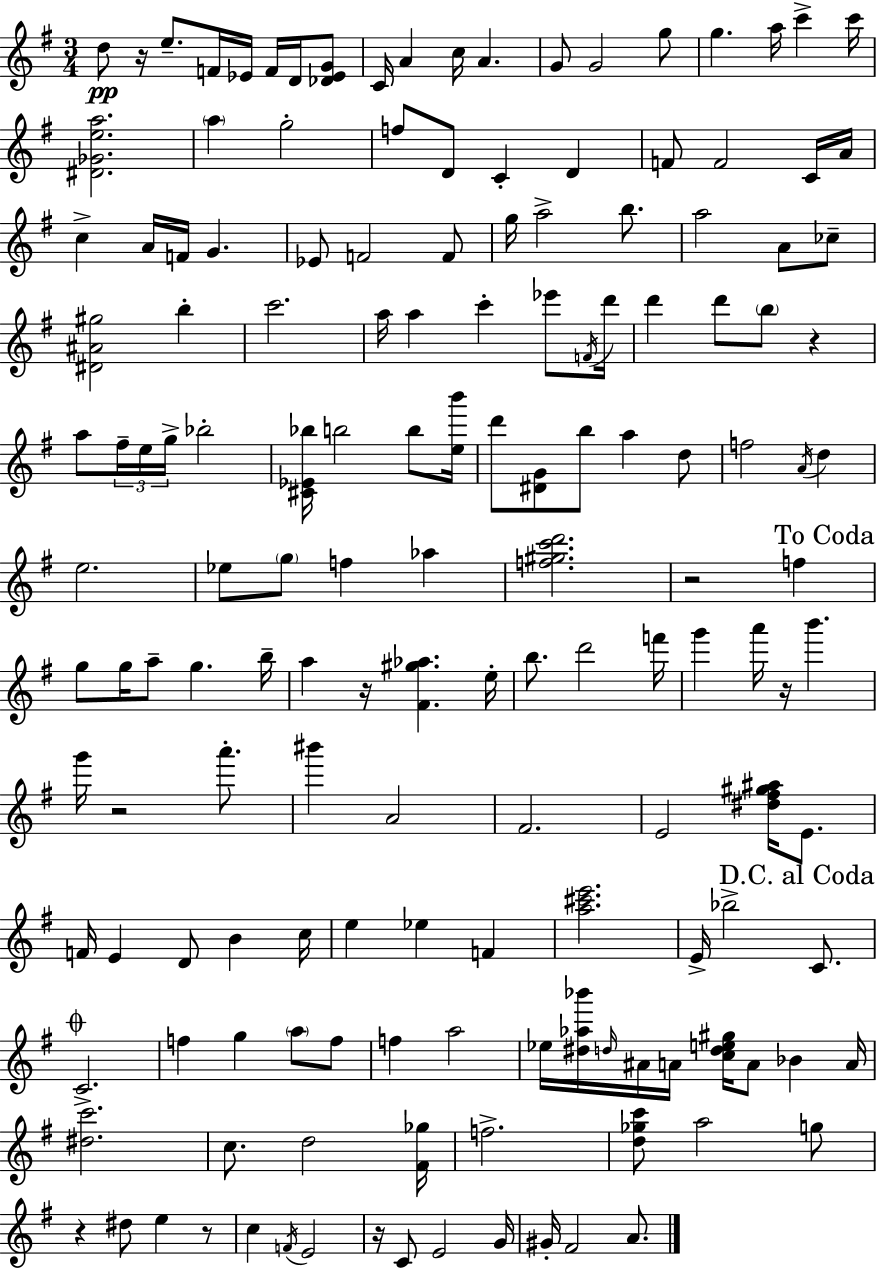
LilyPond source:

{
  \clef treble
  \numericTimeSignature
  \time 3/4
  \key g \major
  d''8\pp r16 e''8.-- f'16 ees'16 f'16 d'16 <des' ees' g'>8 | c'16 a'4 c''16 a'4. | g'8 g'2 g''8 | g''4. a''16 c'''4-> c'''16 | \break <dis' ges' e'' a''>2. | \parenthesize a''4 g''2-. | f''8 d'8 c'4-. d'4 | f'8 f'2 c'16 a'16 | \break c''4-> a'16 f'16 g'4. | ees'8 f'2 f'8 | g''16 a''2-> b''8. | a''2 a'8 ces''8-- | \break <dis' ais' gis''>2 b''4-. | c'''2. | a''16 a''4 c'''4-. ees'''8 \acciaccatura { f'16 } d'''16 | d'''4 d'''8 \parenthesize b''8 r4 | \break a''8 \tuplet 3/2 { fis''16-- e''16 g''16-> } bes''2-. | <cis' ees' bes''>16 b''2 b''8 <e'' b'''>16 | d'''8 <dis' g'>8 b''8 a''4 d''8 | f''2 \acciaccatura { a'16 } d''4 | \break e''2. | ees''8 \parenthesize g''8 f''4 aes''4 | <f'' gis'' c''' d'''>2. | r2 f''4 | \break \once \override Score.RehearsalMark.break-visibility = #begin-of-line-invisible \once \override Score.RehearsalMark.self-alignment-X = #RIGHT \mark "To Coda" g''8 g''16 a''8-- g''4. b''16-- | a''4 r16 <fis' gis'' aes''>4. e''16-. | b''8. d'''2 f'''16 | g'''4 a'''16 r16 b'''4. | \break g'''16 r2 a'''8.-. | bis'''4 a'2 | fis'2. | e'2 <dis'' fis'' gis'' ais''>16 e'8. | \break f'16 e'4 d'8 b'4 c''16 | e''4 ees''4 f'4 | <a'' cis''' e'''>2. | e'16-> bes''2-> c'8. | \break \once \override Score.RehearsalMark.break-visibility = #begin-of-line-invisible \once \override Score.RehearsalMark.self-alignment-X = #RIGHT \mark "D.C. al Coda" <>^\markup { \musicglyph "scripts.coda" } c'2.-> | f''4 g''4 \parenthesize a''8 f''8 | f''4 a''2 | ees''16 <dis'' aes'' bes'''>16 \grace { d''16 } ais'16 a'16 <c'' d'' e'' gis''>16 a'8 bes'4 a'16 | \break <dis'' c'''>2. | c''8. d''2 <fis' ges''>16 | f''2.-> | <d'' ges'' c'''>8 a''2 g''8 | \break r4 dis''8 e''4 r8 | c''4 \acciaccatura { f'16 } e'2 | r16 c'8 e'2 g'16 | gis'16-. fis'2 a'8. | \break \bar "|."
}